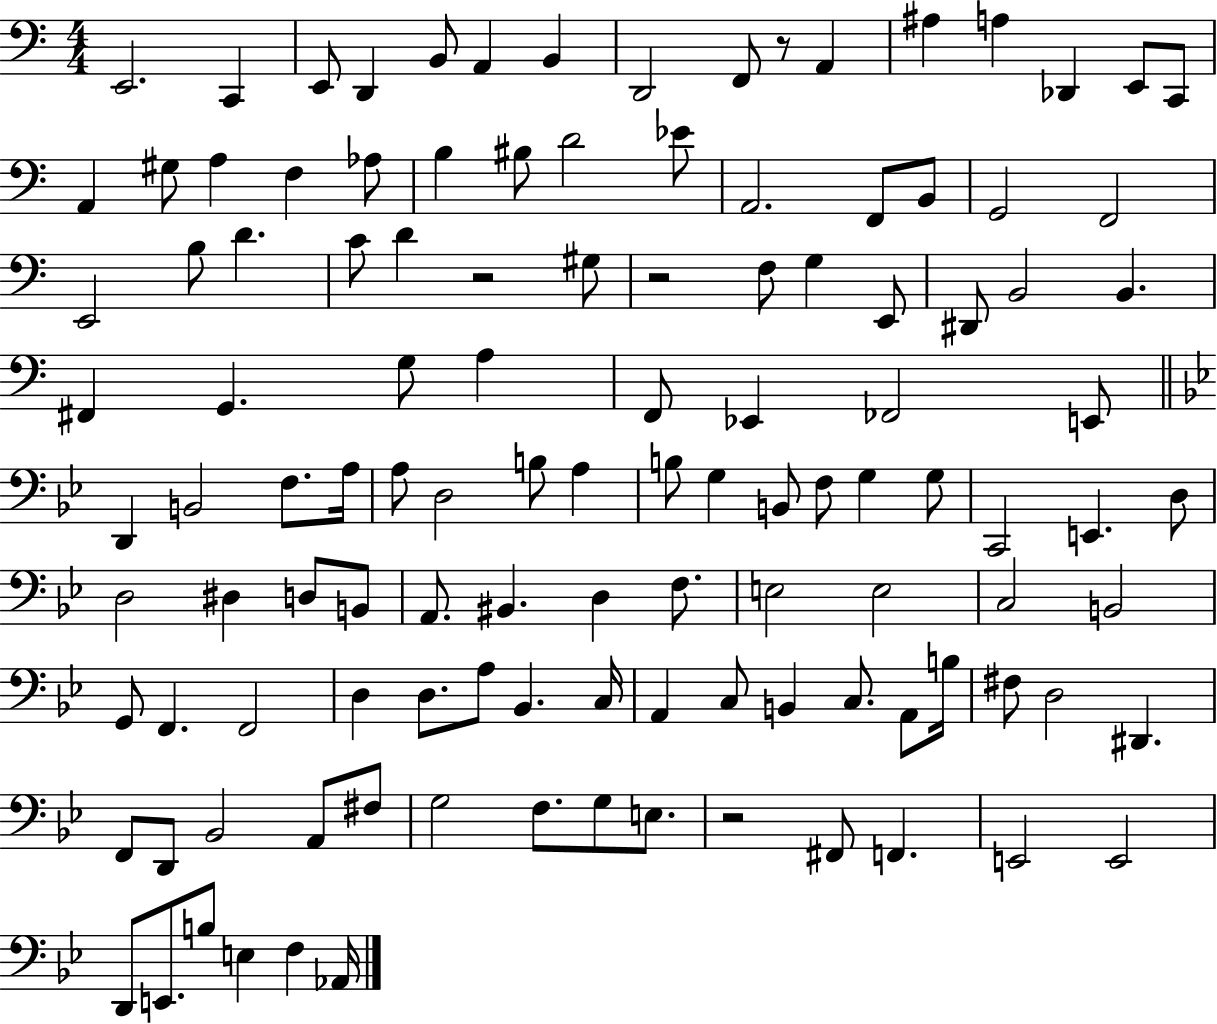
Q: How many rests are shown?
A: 4